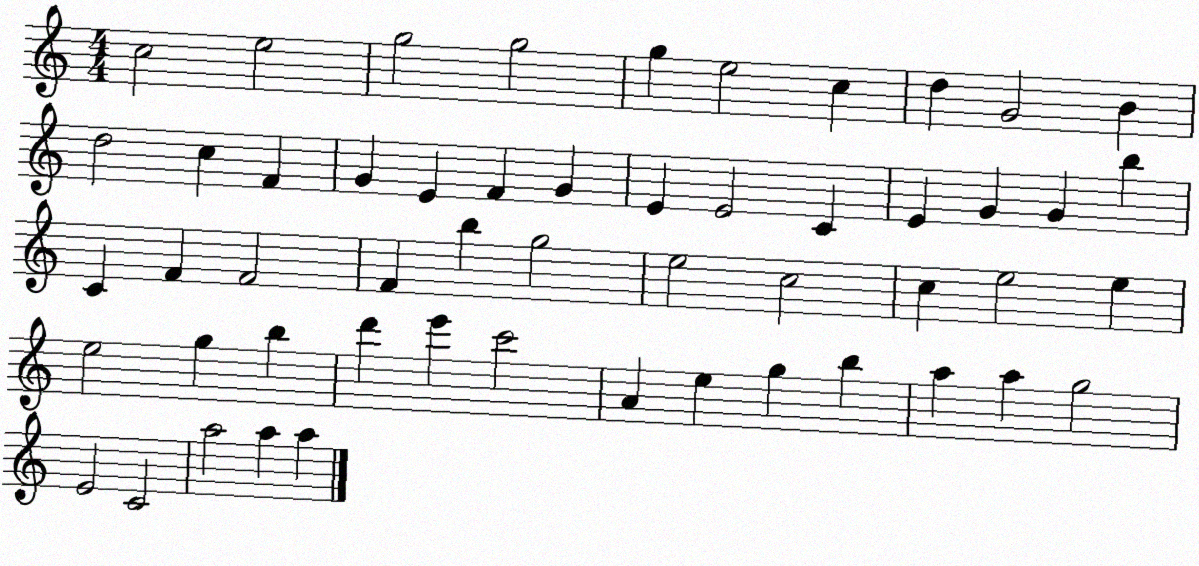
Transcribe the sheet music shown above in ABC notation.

X:1
T:
M:4/4
L:1/8
K:C
c4 e4 | g4 g4 | g2 e4 c2 | d2 G4 B2 |
d4 c2 F2 | G2 E2 F2 G2 | E2 E4 C2 | E2 G2 G2 b2 |
C2 F2 F4 | F2 b2 g4 | e4 c4 | c2 e4 e2 |
e4 g2 b2 | d'2 e'2 c'4 | A2 e2 g2 b2 | a2 a2 g4 |
E4 C4 | a4 a2 a2 |]